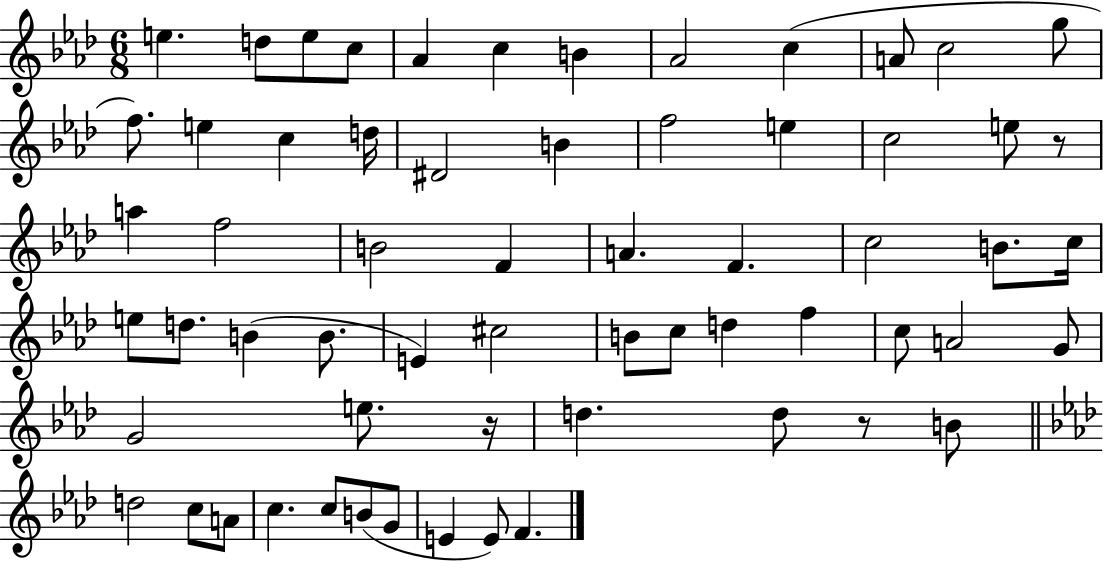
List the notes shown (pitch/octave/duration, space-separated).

E5/q. D5/e E5/e C5/e Ab4/q C5/q B4/q Ab4/h C5/q A4/e C5/h G5/e F5/e. E5/q C5/q D5/s D#4/h B4/q F5/h E5/q C5/h E5/e R/e A5/q F5/h B4/h F4/q A4/q. F4/q. C5/h B4/e. C5/s E5/e D5/e. B4/q B4/e. E4/q C#5/h B4/e C5/e D5/q F5/q C5/e A4/h G4/e G4/h E5/e. R/s D5/q. D5/e R/e B4/e D5/h C5/e A4/e C5/q. C5/e B4/e G4/e E4/q E4/e F4/q.